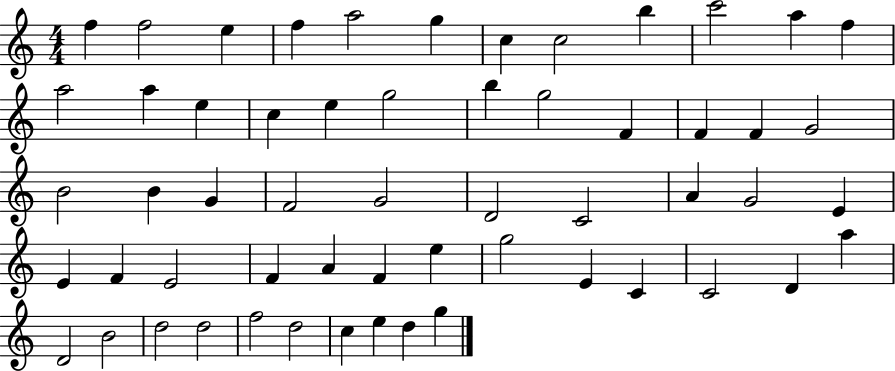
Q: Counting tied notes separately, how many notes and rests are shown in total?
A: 57